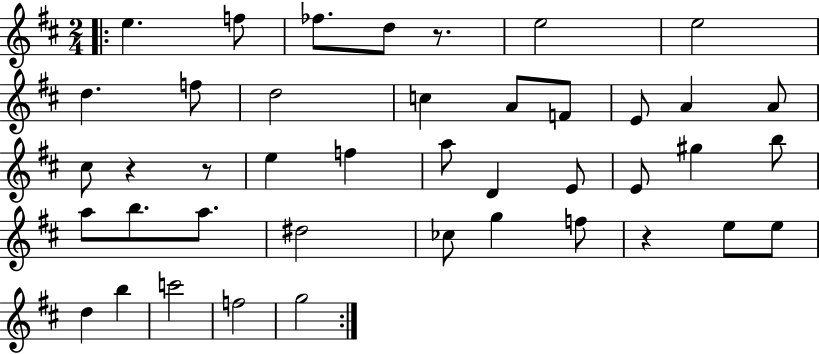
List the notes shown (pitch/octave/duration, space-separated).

E5/q. F5/e Fb5/e. D5/e R/e. E5/h E5/h D5/q. F5/e D5/h C5/q A4/e F4/e E4/e A4/q A4/e C#5/e R/q R/e E5/q F5/q A5/e D4/q E4/e E4/e G#5/q B5/e A5/e B5/e. A5/e. D#5/h Cb5/e G5/q F5/e R/q E5/e E5/e D5/q B5/q C6/h F5/h G5/h